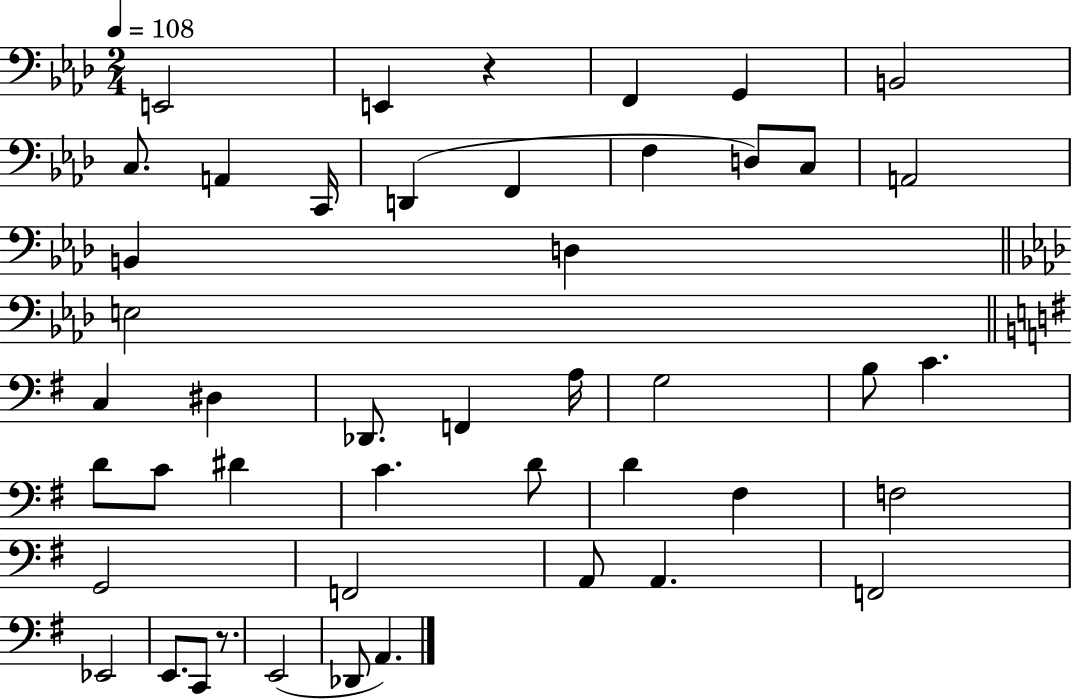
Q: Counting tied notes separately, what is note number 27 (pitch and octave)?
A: C4